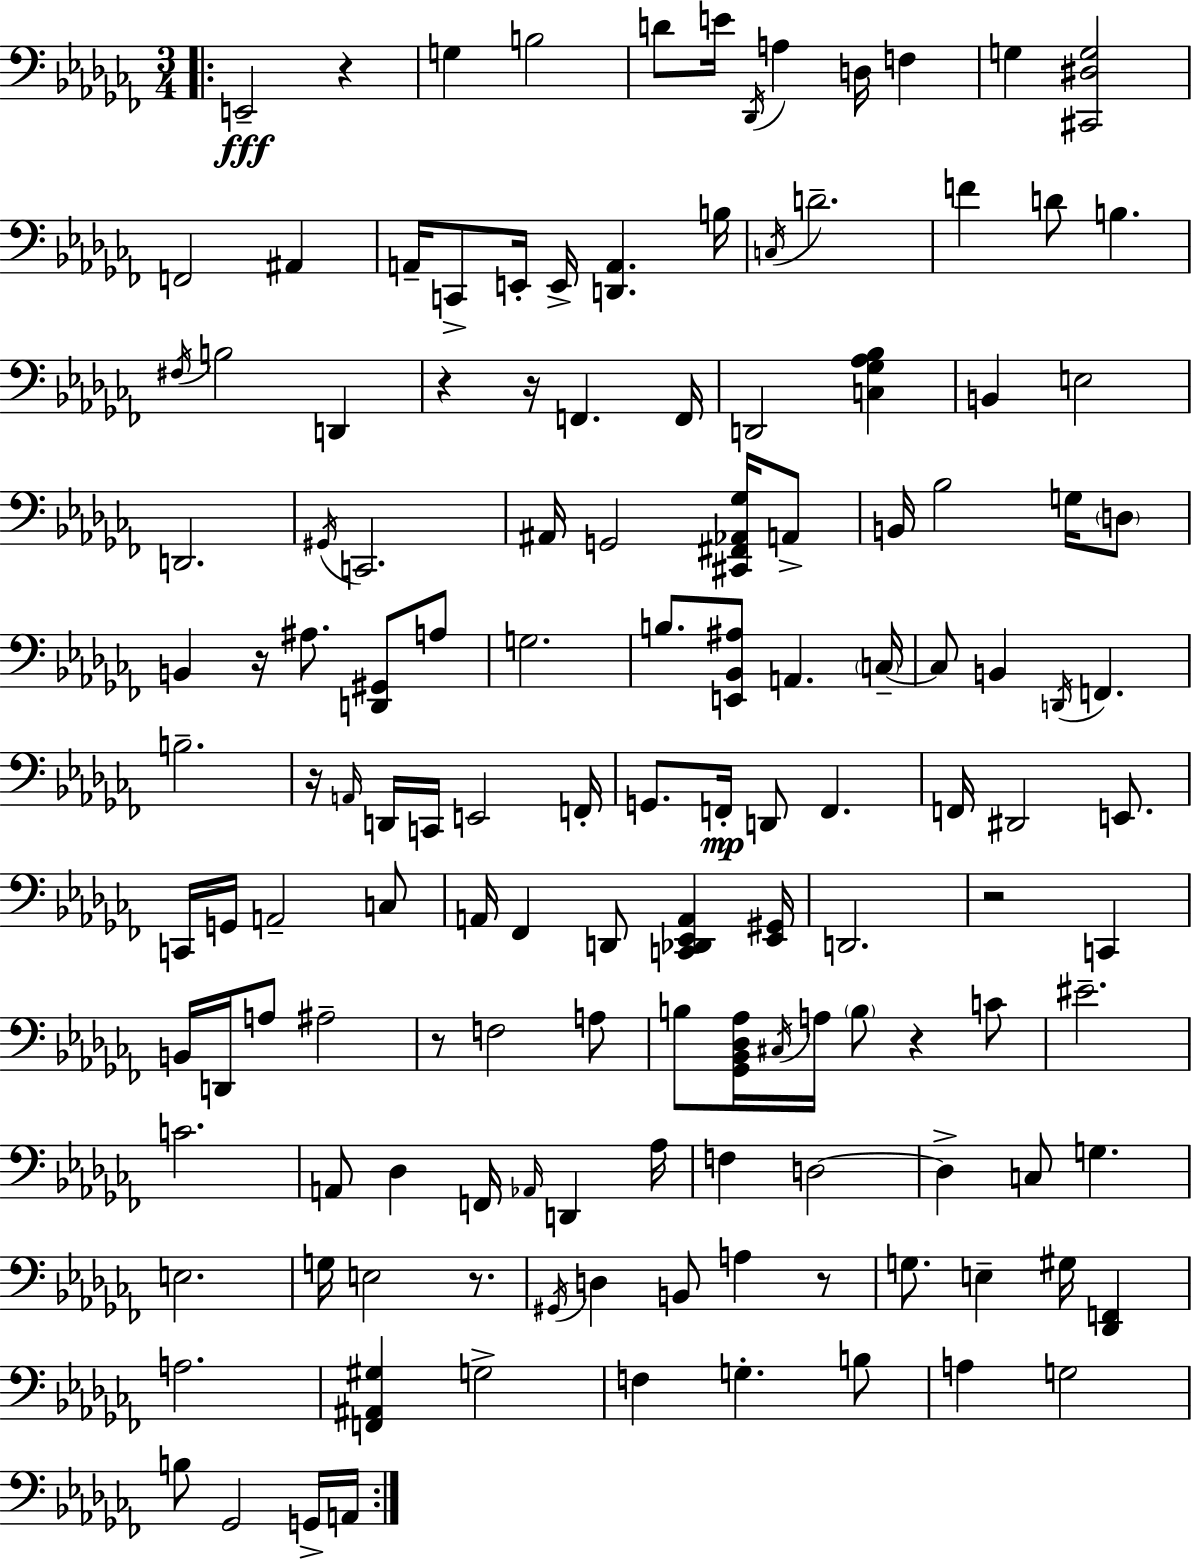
X:1
T:
M:3/4
L:1/8
K:Abm clef=bass
|: !fff!!tenuto!=E,,4 z2 | =G,2 =B,4 | =D =E/2 {/_D,,/2} =A,2 =D,/2 =F,2 | =G,2 [^C,,^D,=G,]4 |
=F,,4 ^A,,2 | !tenuto!=A,,/2 !accent!=C,, .=E,,/2 !accent!=E,,/2 [=D,,=A,,]3 =B,/2 | {/=C,/2} !tenuto!=D6 | =F2 =D =B,3 |
{/^F,/2} =B,4 =D,,2 | z2 z/2 =F,,3 =F,,/2 | =D,,4 [=C,G,A,B,]2 | =B,,2 =E,4 |
=D,,6 | {/^G,,/2} =C,,6 | ^A,,/2 =G,,4 [^C,,^F,,_A,,_G,]/2 !accent!=A,, | =B,,/2 _B,4 =G,/2 =D, |
=B,,2 z/2 ^A,3/2 [=D,,^G,,] =A, | =G,6 | =B,3/2 [=E,,_B,,^A,] =A,,3 !tenuto!=C,/2- | =C, =B,,2 {/=D,,/2} =F,,3 |
!tenuto!=B,6 | z/2 {=A,,/2} =D,,/2 =C,,/2 =E,,4 .=F,,/2 | =G,,3/2 !mp!.=F,,/2 =D,, =F,,3 | =F,,/2 ^D,,4 =E,,3/2 |
=C,,/2 =G,,/2 !tenuto!=A,,4 =C, | =A,,/2 F,,2 =D,, [=C,,_D,,E,,=A,,]2 [E,,^G,,]/2 | =D,,6 | z4 =C,,2 |
=B,,/2 =D,,/2 =A, !tenuto!^A,4 | z =F,4 =A, | =B, [G,,_B,,D,A,]/2 {/^C,/2} =A,/2 =B, z2 =C | !tenuto!^E6 |
=C6 | =A,, D,2 =F,,/2 {_A,,/2} =D,,2 _A,/2 | =F,2 =D,4- | !accent!=D,2 =C, =G,3 |
=E,6 | =G,/2 =E,4 z3/2 | {/^G,,/2} =D,2 =B,, =A,2 z | =G,3/2 !tenuto!=E,2 ^G,/2 [D,,=F,,]2 |
=A,6 | [=F,,^A,,^G,]2 !accent!=G,4 | =F,2 .=G,3 =B, | =A,2 =G,4 |
=B, G,,4 !accent!=G,,/2 =A,,/2 :|